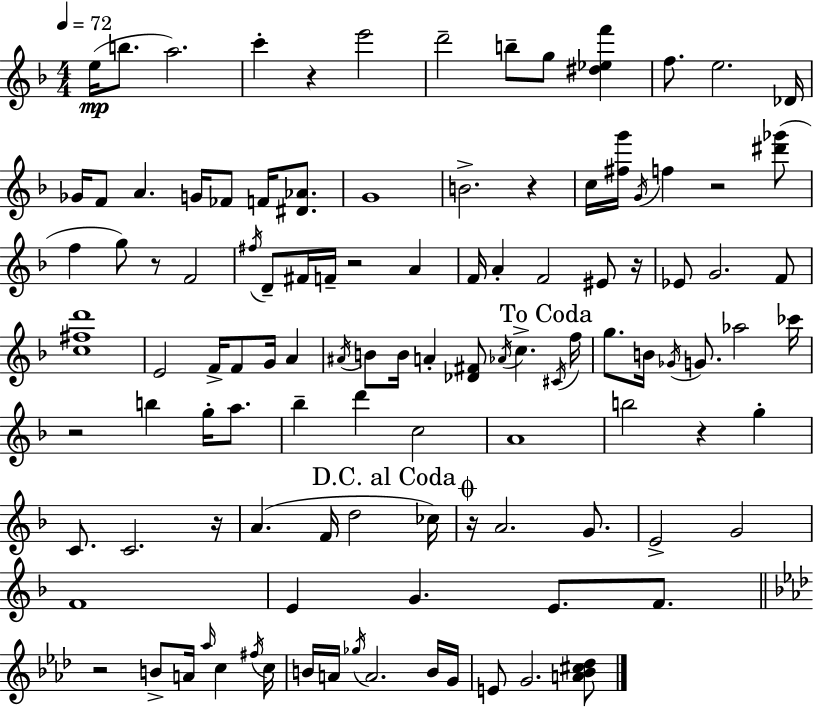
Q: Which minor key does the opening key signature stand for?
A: D minor